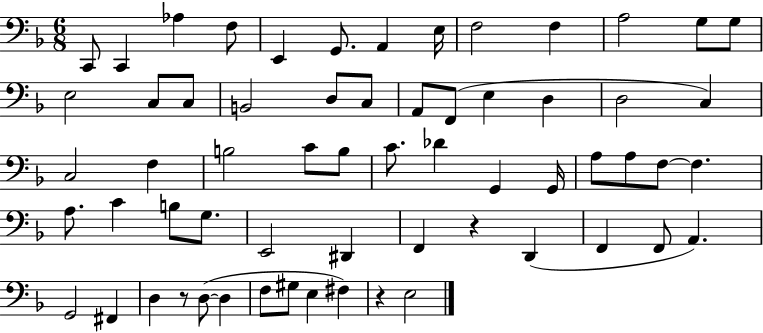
C2/e C2/q Ab3/q F3/e E2/q G2/e. A2/q E3/s F3/h F3/q A3/h G3/e G3/e E3/h C3/e C3/e B2/h D3/e C3/e A2/e F2/e E3/q D3/q D3/h C3/q C3/h F3/q B3/h C4/e B3/e C4/e. Db4/q G2/q G2/s A3/e A3/e F3/e F3/q. A3/e. C4/q B3/e G3/e. E2/h D#2/q F2/q R/q D2/q F2/q F2/e A2/q. G2/h F#2/q D3/q R/e D3/e D3/q F3/e G#3/e E3/q F#3/q R/q E3/h